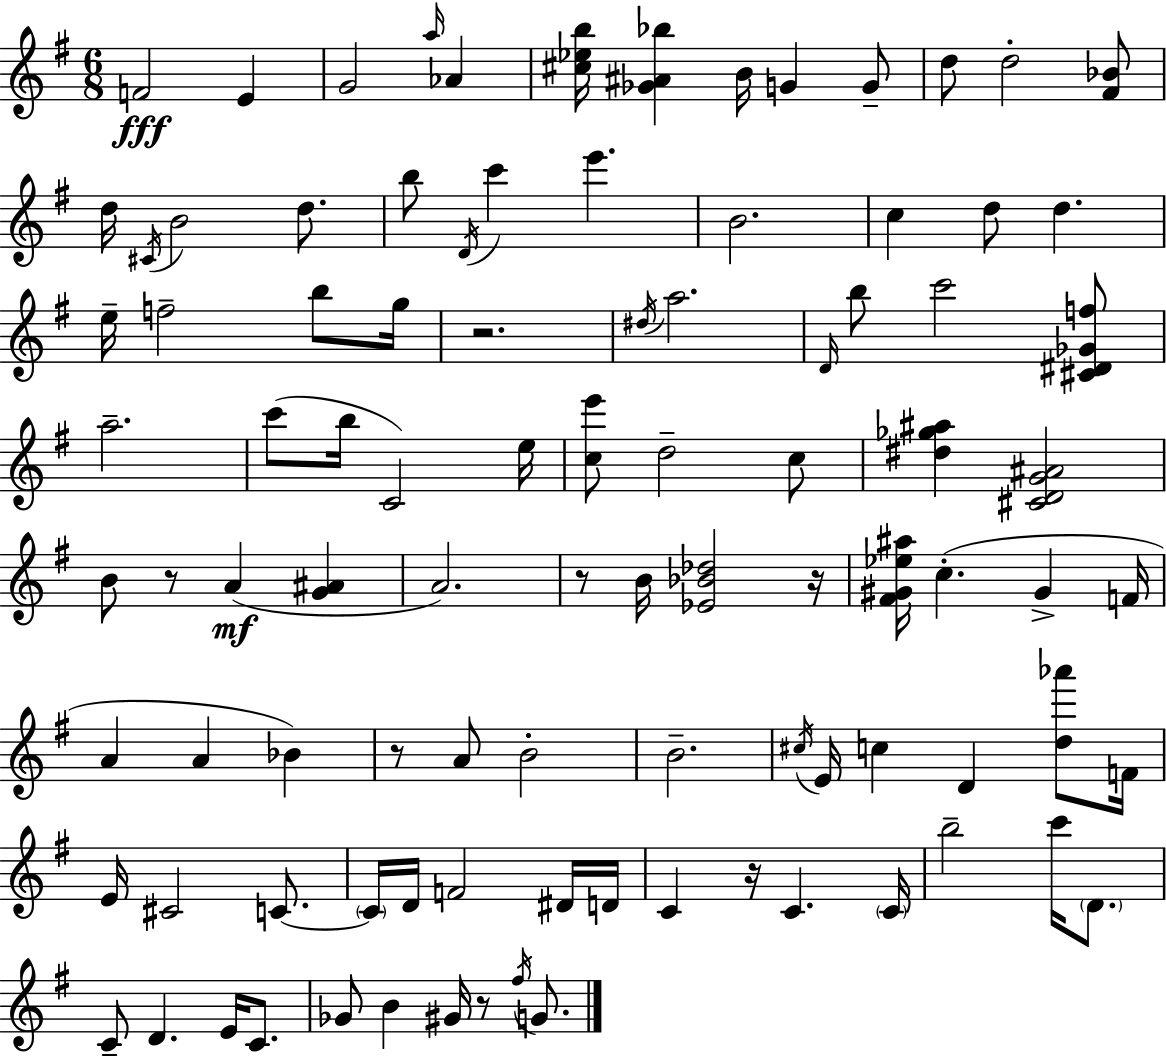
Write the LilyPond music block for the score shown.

{
  \clef treble
  \numericTimeSignature
  \time 6/8
  \key e \minor
  f'2\fff e'4 | g'2 \grace { a''16 } aes'4 | <cis'' ees'' b''>16 <ges' ais' bes''>4 b'16 g'4 g'8-- | d''8 d''2-. <fis' bes'>8 | \break d''16 \acciaccatura { cis'16 } b'2 d''8. | b''8 \acciaccatura { d'16 } c'''4 e'''4. | b'2. | c''4 d''8 d''4. | \break e''16-- f''2-- b''8 g''16 | r2. | \acciaccatura { dis''16 } a''2. | \grace { d'16 } b''8 c'''2 <cis' dis' ges' f''>8 | \break a''2.-- | c'''8( b''16 c'2) e''16 | <c'' e'''>8 d''2-- c''8 | <dis'' ges'' ais''>4 <cis' d' g' ais'>2 | \break b'8 r8 a'4(\mf <g' ais'>4 | a'2.) | r8 b'16 <ees' bes' des''>2 r16 | <fis' gis' ees'' ais''>16 c''4.-.( gis'4-> f'16 | \break a'4 a'4 bes'4) | r8 a'8 b'2-. | b'2.-- | \acciaccatura { cis''16 } e'16 c''4 d'4 <d'' aes'''>8 f'16 | \break e'16 cis'2 c'8.~ | \parenthesize c'16 d'16 f'2 dis'16 d'16 | c'4 r16 c'4. \parenthesize c'16 | b''2-- c'''16 \parenthesize d'8. | \break c'8-- d'4. e'16 c'8. | ges'8 b'4 gis'16 r8 \acciaccatura { fis''16 } g'8. | \bar "|."
}